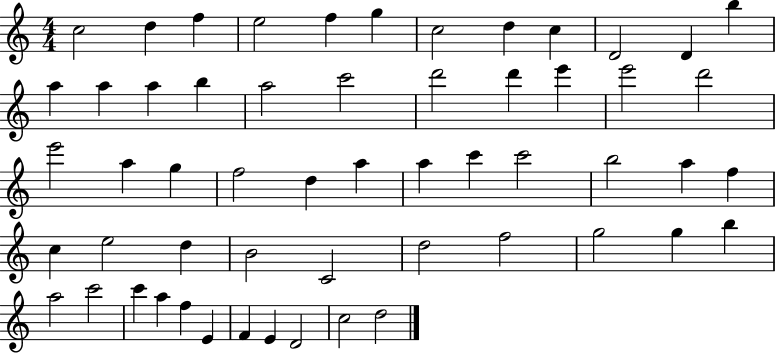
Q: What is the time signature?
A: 4/4